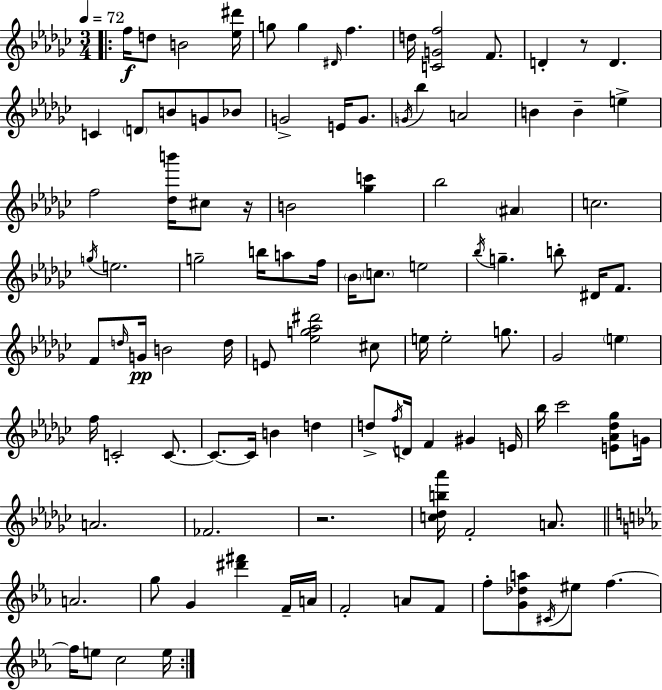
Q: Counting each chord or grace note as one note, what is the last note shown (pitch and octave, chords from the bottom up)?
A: E5